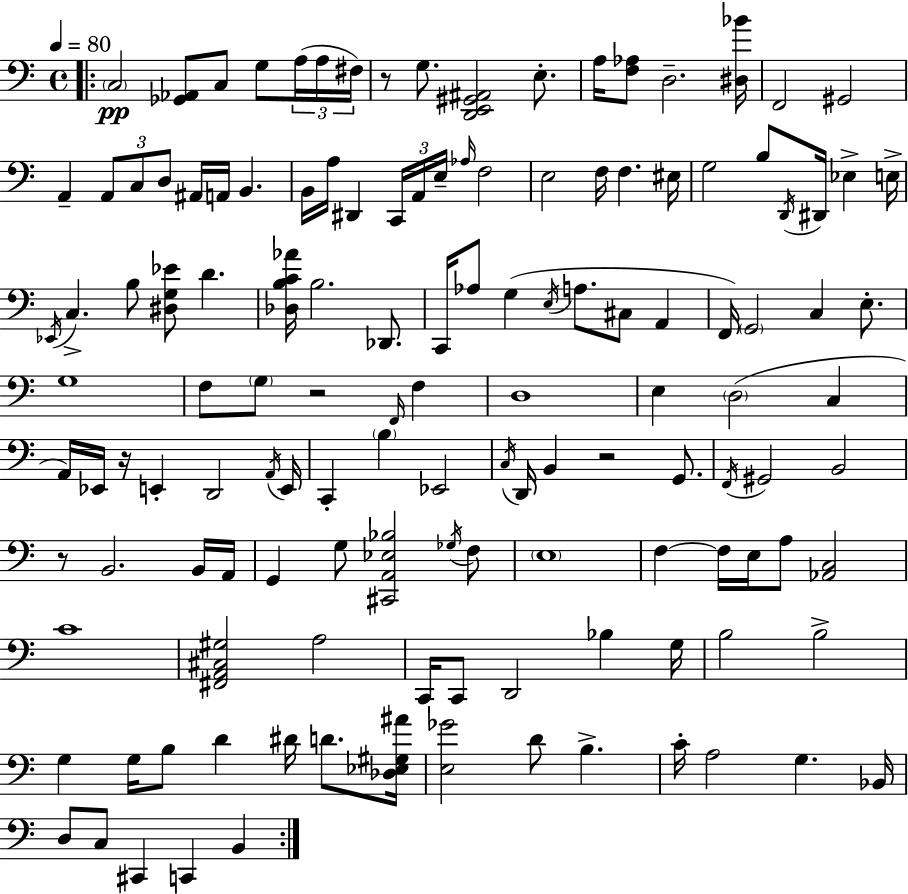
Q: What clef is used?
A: bass